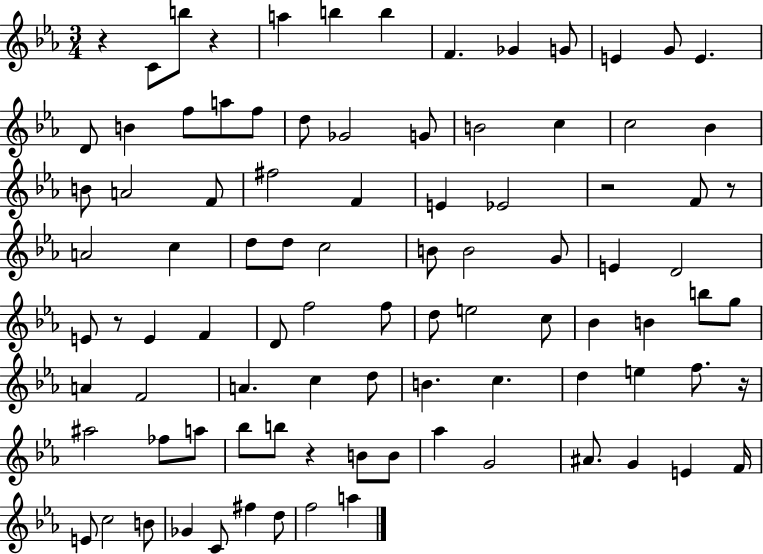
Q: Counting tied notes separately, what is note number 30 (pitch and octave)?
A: Eb4